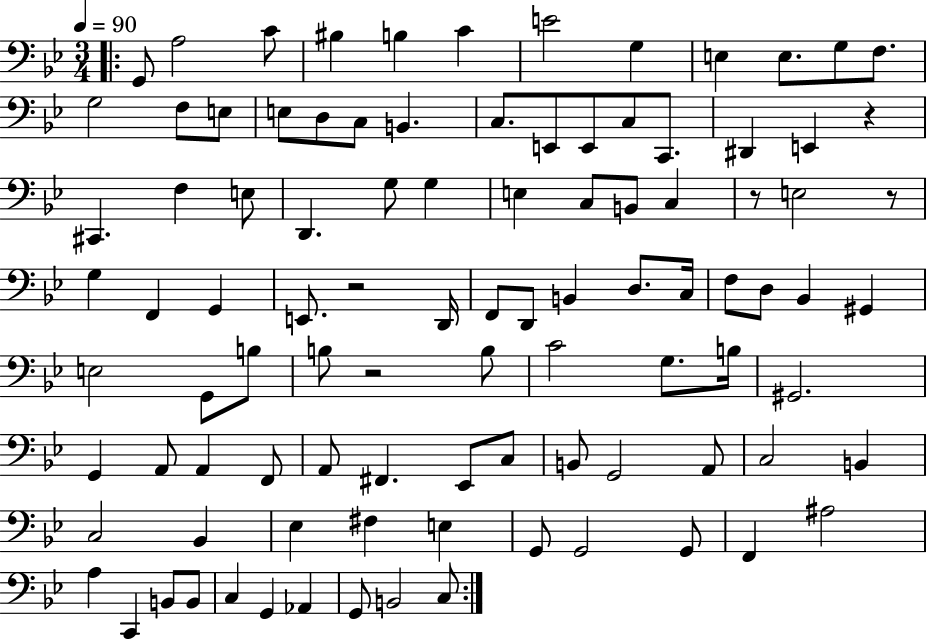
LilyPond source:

{
  \clef bass
  \numericTimeSignature
  \time 3/4
  \key bes \major
  \tempo 4 = 90
  \repeat volta 2 { \bar ".|:" g,8 a2 c'8 | bis4 b4 c'4 | e'2 g4 | e4 e8. g8 f8. | \break g2 f8 e8 | e8 d8 c8 b,4. | c8. e,8 e,8 c8 c,8. | dis,4 e,4 r4 | \break cis,4. f4 e8 | d,4. g8 g4 | e4 c8 b,8 c4 | r8 e2 r8 | \break g4 f,4 g,4 | e,8. r2 d,16 | f,8 d,8 b,4 d8. c16 | f8 d8 bes,4 gis,4 | \break e2 g,8 b8 | b8 r2 b8 | c'2 g8. b16 | gis,2. | \break g,4 a,8 a,4 f,8 | a,8 fis,4. ees,8 c8 | b,8 g,2 a,8 | c2 b,4 | \break c2 bes,4 | ees4 fis4 e4 | g,8 g,2 g,8 | f,4 ais2 | \break a4 c,4 b,8 b,8 | c4 g,4 aes,4 | g,8 b,2 c8 | }
}